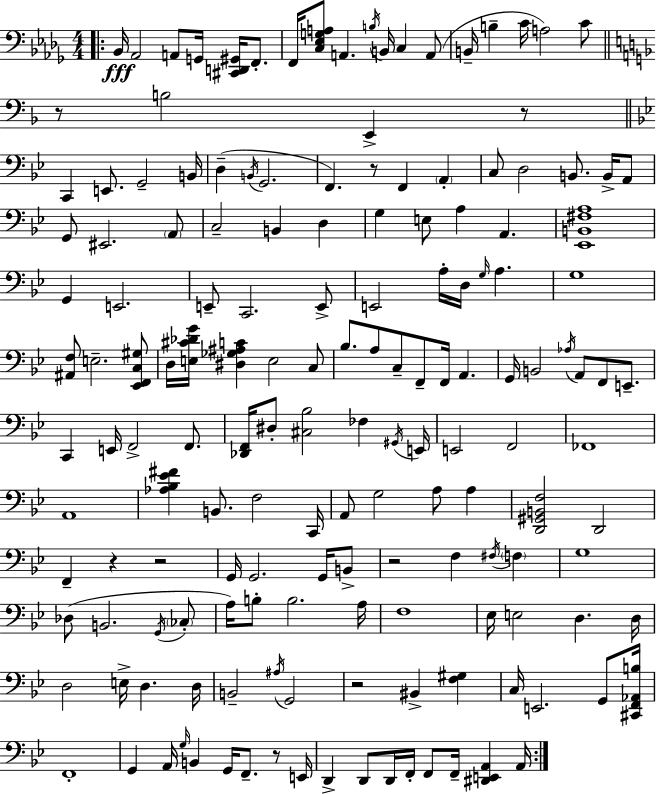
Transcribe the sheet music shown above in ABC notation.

X:1
T:
M:4/4
L:1/8
K:Bbm clef=bass
|: !fff!B,,/2 A,,4 =A,, =G,,/2 [^C,,=D,,^G,,]/2 .F,,3/2 | F,,/2 [C,E,=G,=A,] =A,,3 {/=B,/2} =B,,/2 C,2 (=A,, | !tenuto!=B,,/2 !tenuto!=B,2 C/2 =A,4) C ||
K:F clef=bass
z =B,4 !accent!E,,2 z ||
K:Bb clef=bass
C,,2 =E,,3/2 !tenuto!G,,4 =B,,/2 | (!tenuto!D,2 {/=B,,/2} G,,6 | F,,3) z F,,2 .A,,2 | C, D,4 =B,,3/2 !accent!=B,,/2 A,, |
G,, ^E,,6 A,, | !tenuto!C,4 =B,,2 D,2 | G,2 =E, A,2 A,,3 | [E,,=B,,^F,A,]8 |
G,,2 =E,,6 | !tenuto!=E,, C,,6 !accent!=E,, | =E,,4 .A,/2 D,/2 {G,/2} A,3 | G,8 |
[^A,,F,] !tenuto!=E,6 [_E,,F,,C,^G,] | D,/2 [=E,^C_DG]/2 [^D,_G,^A,=C]2 =E,4 =C, | B,3/2 A, !tenuto!C, !tenuto!F,, F,,/2 A,,3 | G,,/2 =B,,4 {/_A,/2} =A,, F,, !tenuto!=E,,3/2 |
C,,2 =E,,/2 !accent!F,,4 F,,3/2 | [_D,,F,,]/2 .^D, [^C,B,]4 _F,2 {/^G,,/2} =E,,/2 | =E,,4 F,,4 | _F,,8 |
A,,8 | [_A,B,E^F]2 =B,,3/2 =F,4 C,,/2 | A,, G,4 A, A,2 | [D,,^G,,=B,,F,]4 D,,4 |
!tenuto!F,,2 z2 z4 | G,,/2 G,,6 G,,/2 !accent!=B,, | z4 F,2 {/^F,/2} =F,2 | G,8 |
(_D, =B,,6 {/G,,/2} ._C, | A,/2) .=B, =B,6 A,/2 | F,8 | E,/2 =E,4 D,3 D,/2 |
D,4 !accent!=E,/2 D,3 D,/2 | !tenuto!=B,,4 {/^A,/2} G,,4 | z4 !accent!^B,,2 [F,^G,]2 | C,/2 =E,,6 G,, [^C,,F,,_A,,=B,]/2 |
.F,,8 | G,,2 A,,/2 {G,/2} =B,,2 G,,/2 !tenuto!F,,3/2 z =E,,/2 | !accent!D,,2 D,, D,,/2 .F,,/2 F,, !tenuto!F,,/2 [^D,,=E,,A,,]2 A,,/2 :|